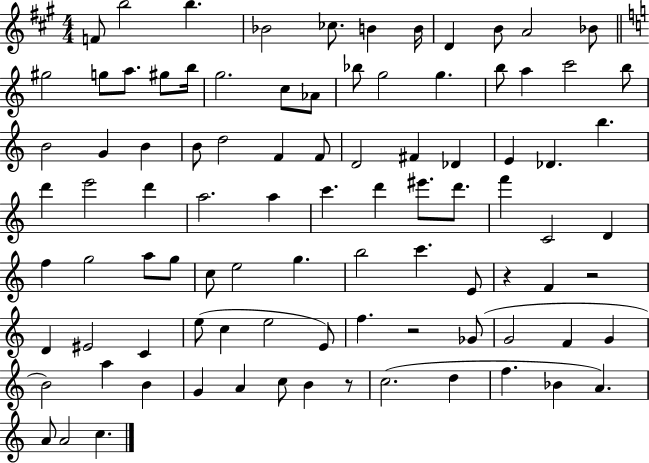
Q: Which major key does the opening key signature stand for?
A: A major